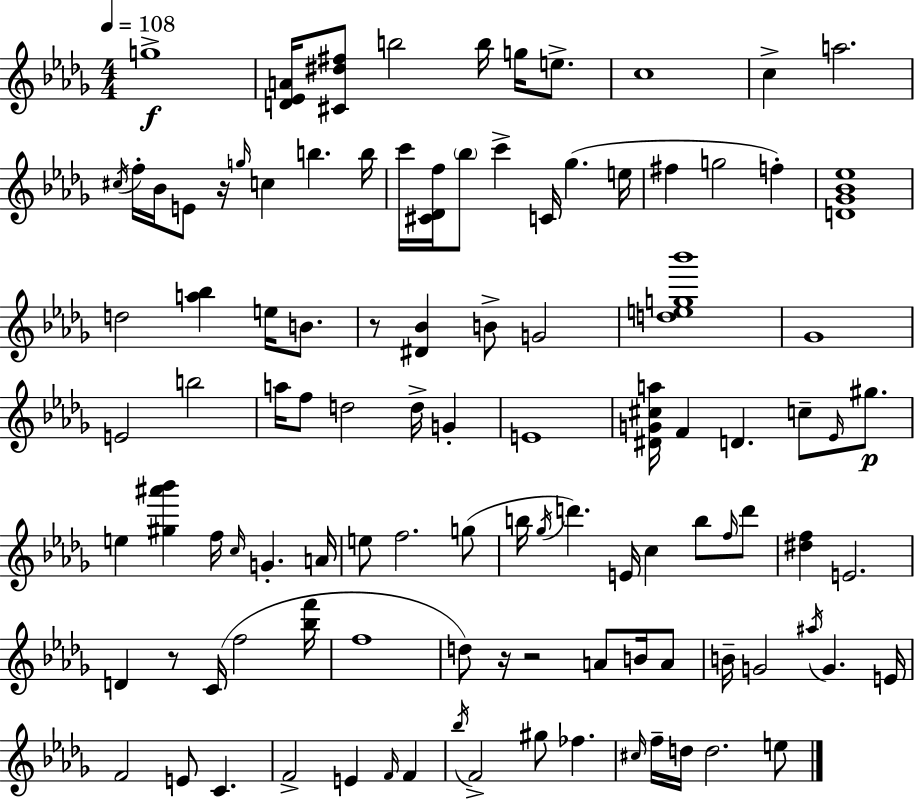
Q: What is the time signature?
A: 4/4